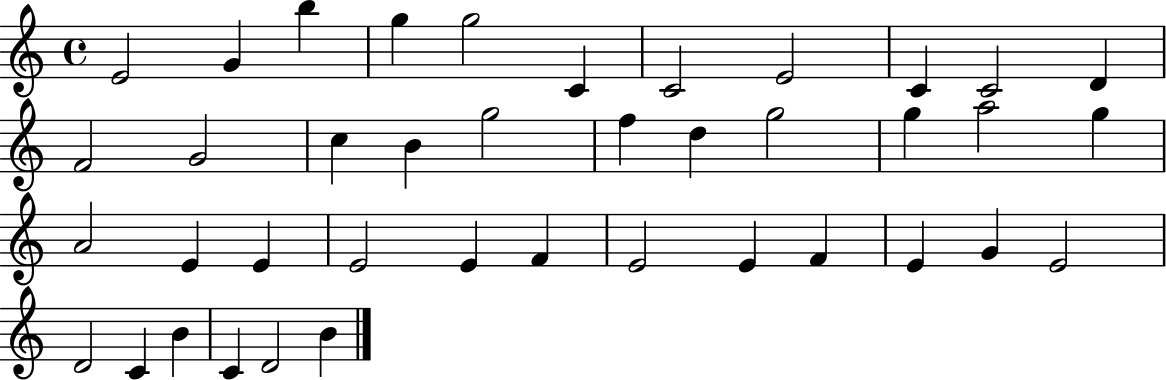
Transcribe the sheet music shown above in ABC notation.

X:1
T:
M:C
L:1/8
K:C
E4 G2 b2 | g2 g4 C2 | C4 E4 | C2 C4 D2 |
F4 G4 | c2 B2 g4 | f2 d2 g4 | g2 a4 g2 |
A4 E2 E2 | E4 E2 F2 | E4 E2 F2 | E2 G2 E4 |
D4 C2 B2 | C2 D4 B2 |]